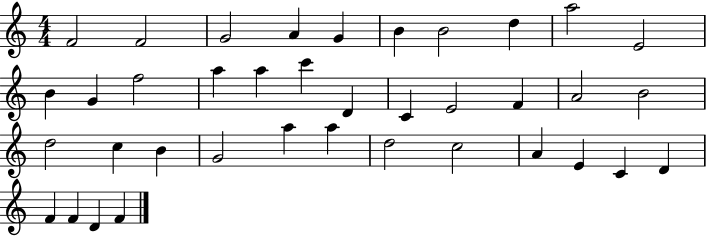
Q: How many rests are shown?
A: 0